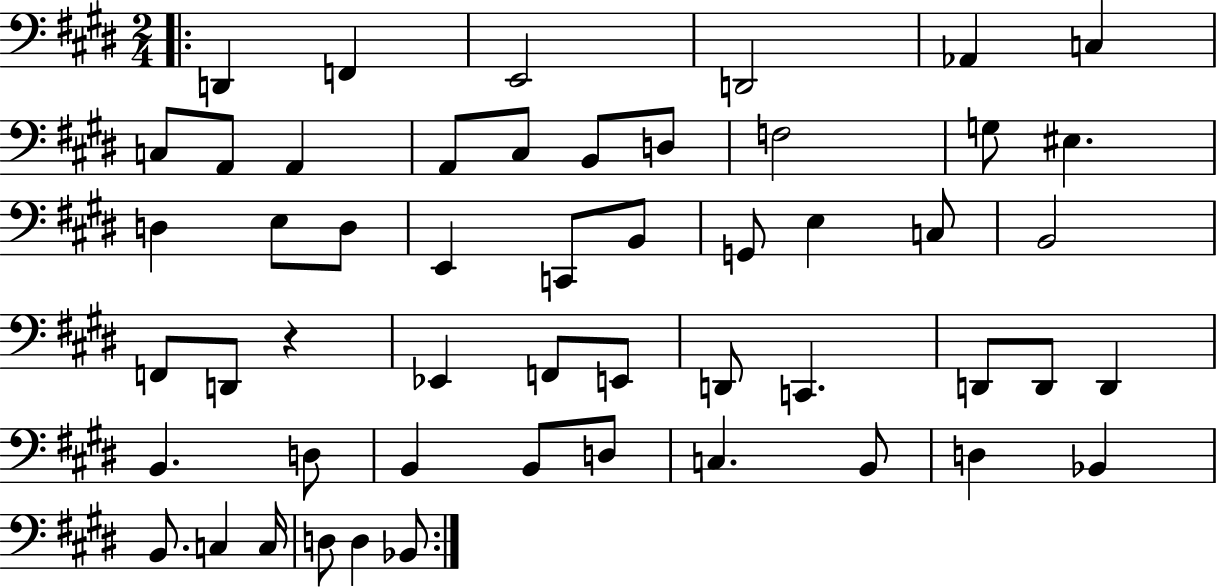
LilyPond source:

{
  \clef bass
  \numericTimeSignature
  \time 2/4
  \key e \major
  \repeat volta 2 { \bar ".|:" d,4 f,4 | e,2 | d,2 | aes,4 c4 | \break c8 a,8 a,4 | a,8 cis8 b,8 d8 | f2 | g8 eis4. | \break d4 e8 d8 | e,4 c,8 b,8 | g,8 e4 c8 | b,2 | \break f,8 d,8 r4 | ees,4 f,8 e,8 | d,8 c,4. | d,8 d,8 d,4 | \break b,4. d8 | b,4 b,8 d8 | c4. b,8 | d4 bes,4 | \break b,8. c4 c16 | d8 d4 bes,8 | }
}